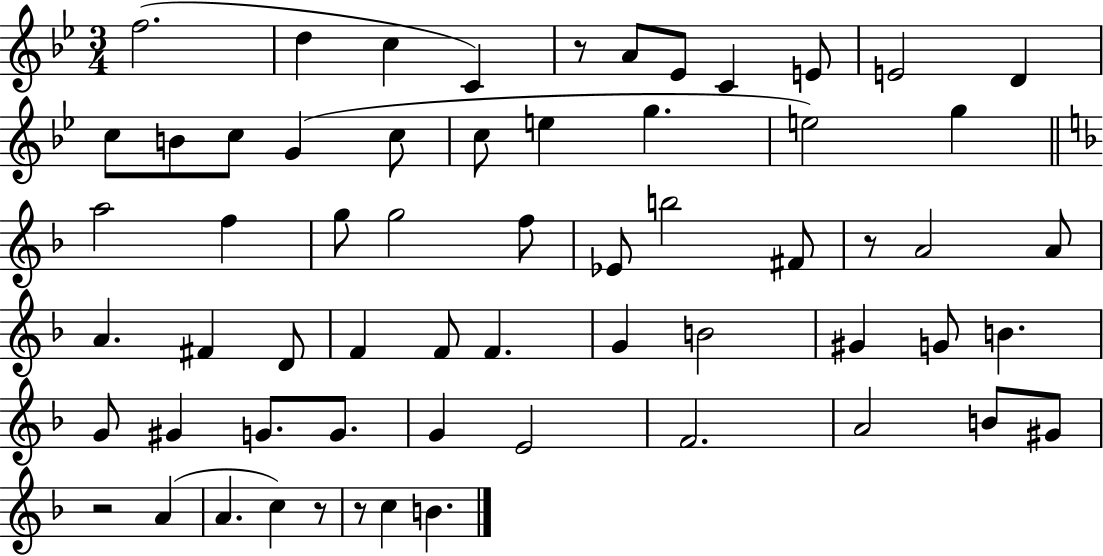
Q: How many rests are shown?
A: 5